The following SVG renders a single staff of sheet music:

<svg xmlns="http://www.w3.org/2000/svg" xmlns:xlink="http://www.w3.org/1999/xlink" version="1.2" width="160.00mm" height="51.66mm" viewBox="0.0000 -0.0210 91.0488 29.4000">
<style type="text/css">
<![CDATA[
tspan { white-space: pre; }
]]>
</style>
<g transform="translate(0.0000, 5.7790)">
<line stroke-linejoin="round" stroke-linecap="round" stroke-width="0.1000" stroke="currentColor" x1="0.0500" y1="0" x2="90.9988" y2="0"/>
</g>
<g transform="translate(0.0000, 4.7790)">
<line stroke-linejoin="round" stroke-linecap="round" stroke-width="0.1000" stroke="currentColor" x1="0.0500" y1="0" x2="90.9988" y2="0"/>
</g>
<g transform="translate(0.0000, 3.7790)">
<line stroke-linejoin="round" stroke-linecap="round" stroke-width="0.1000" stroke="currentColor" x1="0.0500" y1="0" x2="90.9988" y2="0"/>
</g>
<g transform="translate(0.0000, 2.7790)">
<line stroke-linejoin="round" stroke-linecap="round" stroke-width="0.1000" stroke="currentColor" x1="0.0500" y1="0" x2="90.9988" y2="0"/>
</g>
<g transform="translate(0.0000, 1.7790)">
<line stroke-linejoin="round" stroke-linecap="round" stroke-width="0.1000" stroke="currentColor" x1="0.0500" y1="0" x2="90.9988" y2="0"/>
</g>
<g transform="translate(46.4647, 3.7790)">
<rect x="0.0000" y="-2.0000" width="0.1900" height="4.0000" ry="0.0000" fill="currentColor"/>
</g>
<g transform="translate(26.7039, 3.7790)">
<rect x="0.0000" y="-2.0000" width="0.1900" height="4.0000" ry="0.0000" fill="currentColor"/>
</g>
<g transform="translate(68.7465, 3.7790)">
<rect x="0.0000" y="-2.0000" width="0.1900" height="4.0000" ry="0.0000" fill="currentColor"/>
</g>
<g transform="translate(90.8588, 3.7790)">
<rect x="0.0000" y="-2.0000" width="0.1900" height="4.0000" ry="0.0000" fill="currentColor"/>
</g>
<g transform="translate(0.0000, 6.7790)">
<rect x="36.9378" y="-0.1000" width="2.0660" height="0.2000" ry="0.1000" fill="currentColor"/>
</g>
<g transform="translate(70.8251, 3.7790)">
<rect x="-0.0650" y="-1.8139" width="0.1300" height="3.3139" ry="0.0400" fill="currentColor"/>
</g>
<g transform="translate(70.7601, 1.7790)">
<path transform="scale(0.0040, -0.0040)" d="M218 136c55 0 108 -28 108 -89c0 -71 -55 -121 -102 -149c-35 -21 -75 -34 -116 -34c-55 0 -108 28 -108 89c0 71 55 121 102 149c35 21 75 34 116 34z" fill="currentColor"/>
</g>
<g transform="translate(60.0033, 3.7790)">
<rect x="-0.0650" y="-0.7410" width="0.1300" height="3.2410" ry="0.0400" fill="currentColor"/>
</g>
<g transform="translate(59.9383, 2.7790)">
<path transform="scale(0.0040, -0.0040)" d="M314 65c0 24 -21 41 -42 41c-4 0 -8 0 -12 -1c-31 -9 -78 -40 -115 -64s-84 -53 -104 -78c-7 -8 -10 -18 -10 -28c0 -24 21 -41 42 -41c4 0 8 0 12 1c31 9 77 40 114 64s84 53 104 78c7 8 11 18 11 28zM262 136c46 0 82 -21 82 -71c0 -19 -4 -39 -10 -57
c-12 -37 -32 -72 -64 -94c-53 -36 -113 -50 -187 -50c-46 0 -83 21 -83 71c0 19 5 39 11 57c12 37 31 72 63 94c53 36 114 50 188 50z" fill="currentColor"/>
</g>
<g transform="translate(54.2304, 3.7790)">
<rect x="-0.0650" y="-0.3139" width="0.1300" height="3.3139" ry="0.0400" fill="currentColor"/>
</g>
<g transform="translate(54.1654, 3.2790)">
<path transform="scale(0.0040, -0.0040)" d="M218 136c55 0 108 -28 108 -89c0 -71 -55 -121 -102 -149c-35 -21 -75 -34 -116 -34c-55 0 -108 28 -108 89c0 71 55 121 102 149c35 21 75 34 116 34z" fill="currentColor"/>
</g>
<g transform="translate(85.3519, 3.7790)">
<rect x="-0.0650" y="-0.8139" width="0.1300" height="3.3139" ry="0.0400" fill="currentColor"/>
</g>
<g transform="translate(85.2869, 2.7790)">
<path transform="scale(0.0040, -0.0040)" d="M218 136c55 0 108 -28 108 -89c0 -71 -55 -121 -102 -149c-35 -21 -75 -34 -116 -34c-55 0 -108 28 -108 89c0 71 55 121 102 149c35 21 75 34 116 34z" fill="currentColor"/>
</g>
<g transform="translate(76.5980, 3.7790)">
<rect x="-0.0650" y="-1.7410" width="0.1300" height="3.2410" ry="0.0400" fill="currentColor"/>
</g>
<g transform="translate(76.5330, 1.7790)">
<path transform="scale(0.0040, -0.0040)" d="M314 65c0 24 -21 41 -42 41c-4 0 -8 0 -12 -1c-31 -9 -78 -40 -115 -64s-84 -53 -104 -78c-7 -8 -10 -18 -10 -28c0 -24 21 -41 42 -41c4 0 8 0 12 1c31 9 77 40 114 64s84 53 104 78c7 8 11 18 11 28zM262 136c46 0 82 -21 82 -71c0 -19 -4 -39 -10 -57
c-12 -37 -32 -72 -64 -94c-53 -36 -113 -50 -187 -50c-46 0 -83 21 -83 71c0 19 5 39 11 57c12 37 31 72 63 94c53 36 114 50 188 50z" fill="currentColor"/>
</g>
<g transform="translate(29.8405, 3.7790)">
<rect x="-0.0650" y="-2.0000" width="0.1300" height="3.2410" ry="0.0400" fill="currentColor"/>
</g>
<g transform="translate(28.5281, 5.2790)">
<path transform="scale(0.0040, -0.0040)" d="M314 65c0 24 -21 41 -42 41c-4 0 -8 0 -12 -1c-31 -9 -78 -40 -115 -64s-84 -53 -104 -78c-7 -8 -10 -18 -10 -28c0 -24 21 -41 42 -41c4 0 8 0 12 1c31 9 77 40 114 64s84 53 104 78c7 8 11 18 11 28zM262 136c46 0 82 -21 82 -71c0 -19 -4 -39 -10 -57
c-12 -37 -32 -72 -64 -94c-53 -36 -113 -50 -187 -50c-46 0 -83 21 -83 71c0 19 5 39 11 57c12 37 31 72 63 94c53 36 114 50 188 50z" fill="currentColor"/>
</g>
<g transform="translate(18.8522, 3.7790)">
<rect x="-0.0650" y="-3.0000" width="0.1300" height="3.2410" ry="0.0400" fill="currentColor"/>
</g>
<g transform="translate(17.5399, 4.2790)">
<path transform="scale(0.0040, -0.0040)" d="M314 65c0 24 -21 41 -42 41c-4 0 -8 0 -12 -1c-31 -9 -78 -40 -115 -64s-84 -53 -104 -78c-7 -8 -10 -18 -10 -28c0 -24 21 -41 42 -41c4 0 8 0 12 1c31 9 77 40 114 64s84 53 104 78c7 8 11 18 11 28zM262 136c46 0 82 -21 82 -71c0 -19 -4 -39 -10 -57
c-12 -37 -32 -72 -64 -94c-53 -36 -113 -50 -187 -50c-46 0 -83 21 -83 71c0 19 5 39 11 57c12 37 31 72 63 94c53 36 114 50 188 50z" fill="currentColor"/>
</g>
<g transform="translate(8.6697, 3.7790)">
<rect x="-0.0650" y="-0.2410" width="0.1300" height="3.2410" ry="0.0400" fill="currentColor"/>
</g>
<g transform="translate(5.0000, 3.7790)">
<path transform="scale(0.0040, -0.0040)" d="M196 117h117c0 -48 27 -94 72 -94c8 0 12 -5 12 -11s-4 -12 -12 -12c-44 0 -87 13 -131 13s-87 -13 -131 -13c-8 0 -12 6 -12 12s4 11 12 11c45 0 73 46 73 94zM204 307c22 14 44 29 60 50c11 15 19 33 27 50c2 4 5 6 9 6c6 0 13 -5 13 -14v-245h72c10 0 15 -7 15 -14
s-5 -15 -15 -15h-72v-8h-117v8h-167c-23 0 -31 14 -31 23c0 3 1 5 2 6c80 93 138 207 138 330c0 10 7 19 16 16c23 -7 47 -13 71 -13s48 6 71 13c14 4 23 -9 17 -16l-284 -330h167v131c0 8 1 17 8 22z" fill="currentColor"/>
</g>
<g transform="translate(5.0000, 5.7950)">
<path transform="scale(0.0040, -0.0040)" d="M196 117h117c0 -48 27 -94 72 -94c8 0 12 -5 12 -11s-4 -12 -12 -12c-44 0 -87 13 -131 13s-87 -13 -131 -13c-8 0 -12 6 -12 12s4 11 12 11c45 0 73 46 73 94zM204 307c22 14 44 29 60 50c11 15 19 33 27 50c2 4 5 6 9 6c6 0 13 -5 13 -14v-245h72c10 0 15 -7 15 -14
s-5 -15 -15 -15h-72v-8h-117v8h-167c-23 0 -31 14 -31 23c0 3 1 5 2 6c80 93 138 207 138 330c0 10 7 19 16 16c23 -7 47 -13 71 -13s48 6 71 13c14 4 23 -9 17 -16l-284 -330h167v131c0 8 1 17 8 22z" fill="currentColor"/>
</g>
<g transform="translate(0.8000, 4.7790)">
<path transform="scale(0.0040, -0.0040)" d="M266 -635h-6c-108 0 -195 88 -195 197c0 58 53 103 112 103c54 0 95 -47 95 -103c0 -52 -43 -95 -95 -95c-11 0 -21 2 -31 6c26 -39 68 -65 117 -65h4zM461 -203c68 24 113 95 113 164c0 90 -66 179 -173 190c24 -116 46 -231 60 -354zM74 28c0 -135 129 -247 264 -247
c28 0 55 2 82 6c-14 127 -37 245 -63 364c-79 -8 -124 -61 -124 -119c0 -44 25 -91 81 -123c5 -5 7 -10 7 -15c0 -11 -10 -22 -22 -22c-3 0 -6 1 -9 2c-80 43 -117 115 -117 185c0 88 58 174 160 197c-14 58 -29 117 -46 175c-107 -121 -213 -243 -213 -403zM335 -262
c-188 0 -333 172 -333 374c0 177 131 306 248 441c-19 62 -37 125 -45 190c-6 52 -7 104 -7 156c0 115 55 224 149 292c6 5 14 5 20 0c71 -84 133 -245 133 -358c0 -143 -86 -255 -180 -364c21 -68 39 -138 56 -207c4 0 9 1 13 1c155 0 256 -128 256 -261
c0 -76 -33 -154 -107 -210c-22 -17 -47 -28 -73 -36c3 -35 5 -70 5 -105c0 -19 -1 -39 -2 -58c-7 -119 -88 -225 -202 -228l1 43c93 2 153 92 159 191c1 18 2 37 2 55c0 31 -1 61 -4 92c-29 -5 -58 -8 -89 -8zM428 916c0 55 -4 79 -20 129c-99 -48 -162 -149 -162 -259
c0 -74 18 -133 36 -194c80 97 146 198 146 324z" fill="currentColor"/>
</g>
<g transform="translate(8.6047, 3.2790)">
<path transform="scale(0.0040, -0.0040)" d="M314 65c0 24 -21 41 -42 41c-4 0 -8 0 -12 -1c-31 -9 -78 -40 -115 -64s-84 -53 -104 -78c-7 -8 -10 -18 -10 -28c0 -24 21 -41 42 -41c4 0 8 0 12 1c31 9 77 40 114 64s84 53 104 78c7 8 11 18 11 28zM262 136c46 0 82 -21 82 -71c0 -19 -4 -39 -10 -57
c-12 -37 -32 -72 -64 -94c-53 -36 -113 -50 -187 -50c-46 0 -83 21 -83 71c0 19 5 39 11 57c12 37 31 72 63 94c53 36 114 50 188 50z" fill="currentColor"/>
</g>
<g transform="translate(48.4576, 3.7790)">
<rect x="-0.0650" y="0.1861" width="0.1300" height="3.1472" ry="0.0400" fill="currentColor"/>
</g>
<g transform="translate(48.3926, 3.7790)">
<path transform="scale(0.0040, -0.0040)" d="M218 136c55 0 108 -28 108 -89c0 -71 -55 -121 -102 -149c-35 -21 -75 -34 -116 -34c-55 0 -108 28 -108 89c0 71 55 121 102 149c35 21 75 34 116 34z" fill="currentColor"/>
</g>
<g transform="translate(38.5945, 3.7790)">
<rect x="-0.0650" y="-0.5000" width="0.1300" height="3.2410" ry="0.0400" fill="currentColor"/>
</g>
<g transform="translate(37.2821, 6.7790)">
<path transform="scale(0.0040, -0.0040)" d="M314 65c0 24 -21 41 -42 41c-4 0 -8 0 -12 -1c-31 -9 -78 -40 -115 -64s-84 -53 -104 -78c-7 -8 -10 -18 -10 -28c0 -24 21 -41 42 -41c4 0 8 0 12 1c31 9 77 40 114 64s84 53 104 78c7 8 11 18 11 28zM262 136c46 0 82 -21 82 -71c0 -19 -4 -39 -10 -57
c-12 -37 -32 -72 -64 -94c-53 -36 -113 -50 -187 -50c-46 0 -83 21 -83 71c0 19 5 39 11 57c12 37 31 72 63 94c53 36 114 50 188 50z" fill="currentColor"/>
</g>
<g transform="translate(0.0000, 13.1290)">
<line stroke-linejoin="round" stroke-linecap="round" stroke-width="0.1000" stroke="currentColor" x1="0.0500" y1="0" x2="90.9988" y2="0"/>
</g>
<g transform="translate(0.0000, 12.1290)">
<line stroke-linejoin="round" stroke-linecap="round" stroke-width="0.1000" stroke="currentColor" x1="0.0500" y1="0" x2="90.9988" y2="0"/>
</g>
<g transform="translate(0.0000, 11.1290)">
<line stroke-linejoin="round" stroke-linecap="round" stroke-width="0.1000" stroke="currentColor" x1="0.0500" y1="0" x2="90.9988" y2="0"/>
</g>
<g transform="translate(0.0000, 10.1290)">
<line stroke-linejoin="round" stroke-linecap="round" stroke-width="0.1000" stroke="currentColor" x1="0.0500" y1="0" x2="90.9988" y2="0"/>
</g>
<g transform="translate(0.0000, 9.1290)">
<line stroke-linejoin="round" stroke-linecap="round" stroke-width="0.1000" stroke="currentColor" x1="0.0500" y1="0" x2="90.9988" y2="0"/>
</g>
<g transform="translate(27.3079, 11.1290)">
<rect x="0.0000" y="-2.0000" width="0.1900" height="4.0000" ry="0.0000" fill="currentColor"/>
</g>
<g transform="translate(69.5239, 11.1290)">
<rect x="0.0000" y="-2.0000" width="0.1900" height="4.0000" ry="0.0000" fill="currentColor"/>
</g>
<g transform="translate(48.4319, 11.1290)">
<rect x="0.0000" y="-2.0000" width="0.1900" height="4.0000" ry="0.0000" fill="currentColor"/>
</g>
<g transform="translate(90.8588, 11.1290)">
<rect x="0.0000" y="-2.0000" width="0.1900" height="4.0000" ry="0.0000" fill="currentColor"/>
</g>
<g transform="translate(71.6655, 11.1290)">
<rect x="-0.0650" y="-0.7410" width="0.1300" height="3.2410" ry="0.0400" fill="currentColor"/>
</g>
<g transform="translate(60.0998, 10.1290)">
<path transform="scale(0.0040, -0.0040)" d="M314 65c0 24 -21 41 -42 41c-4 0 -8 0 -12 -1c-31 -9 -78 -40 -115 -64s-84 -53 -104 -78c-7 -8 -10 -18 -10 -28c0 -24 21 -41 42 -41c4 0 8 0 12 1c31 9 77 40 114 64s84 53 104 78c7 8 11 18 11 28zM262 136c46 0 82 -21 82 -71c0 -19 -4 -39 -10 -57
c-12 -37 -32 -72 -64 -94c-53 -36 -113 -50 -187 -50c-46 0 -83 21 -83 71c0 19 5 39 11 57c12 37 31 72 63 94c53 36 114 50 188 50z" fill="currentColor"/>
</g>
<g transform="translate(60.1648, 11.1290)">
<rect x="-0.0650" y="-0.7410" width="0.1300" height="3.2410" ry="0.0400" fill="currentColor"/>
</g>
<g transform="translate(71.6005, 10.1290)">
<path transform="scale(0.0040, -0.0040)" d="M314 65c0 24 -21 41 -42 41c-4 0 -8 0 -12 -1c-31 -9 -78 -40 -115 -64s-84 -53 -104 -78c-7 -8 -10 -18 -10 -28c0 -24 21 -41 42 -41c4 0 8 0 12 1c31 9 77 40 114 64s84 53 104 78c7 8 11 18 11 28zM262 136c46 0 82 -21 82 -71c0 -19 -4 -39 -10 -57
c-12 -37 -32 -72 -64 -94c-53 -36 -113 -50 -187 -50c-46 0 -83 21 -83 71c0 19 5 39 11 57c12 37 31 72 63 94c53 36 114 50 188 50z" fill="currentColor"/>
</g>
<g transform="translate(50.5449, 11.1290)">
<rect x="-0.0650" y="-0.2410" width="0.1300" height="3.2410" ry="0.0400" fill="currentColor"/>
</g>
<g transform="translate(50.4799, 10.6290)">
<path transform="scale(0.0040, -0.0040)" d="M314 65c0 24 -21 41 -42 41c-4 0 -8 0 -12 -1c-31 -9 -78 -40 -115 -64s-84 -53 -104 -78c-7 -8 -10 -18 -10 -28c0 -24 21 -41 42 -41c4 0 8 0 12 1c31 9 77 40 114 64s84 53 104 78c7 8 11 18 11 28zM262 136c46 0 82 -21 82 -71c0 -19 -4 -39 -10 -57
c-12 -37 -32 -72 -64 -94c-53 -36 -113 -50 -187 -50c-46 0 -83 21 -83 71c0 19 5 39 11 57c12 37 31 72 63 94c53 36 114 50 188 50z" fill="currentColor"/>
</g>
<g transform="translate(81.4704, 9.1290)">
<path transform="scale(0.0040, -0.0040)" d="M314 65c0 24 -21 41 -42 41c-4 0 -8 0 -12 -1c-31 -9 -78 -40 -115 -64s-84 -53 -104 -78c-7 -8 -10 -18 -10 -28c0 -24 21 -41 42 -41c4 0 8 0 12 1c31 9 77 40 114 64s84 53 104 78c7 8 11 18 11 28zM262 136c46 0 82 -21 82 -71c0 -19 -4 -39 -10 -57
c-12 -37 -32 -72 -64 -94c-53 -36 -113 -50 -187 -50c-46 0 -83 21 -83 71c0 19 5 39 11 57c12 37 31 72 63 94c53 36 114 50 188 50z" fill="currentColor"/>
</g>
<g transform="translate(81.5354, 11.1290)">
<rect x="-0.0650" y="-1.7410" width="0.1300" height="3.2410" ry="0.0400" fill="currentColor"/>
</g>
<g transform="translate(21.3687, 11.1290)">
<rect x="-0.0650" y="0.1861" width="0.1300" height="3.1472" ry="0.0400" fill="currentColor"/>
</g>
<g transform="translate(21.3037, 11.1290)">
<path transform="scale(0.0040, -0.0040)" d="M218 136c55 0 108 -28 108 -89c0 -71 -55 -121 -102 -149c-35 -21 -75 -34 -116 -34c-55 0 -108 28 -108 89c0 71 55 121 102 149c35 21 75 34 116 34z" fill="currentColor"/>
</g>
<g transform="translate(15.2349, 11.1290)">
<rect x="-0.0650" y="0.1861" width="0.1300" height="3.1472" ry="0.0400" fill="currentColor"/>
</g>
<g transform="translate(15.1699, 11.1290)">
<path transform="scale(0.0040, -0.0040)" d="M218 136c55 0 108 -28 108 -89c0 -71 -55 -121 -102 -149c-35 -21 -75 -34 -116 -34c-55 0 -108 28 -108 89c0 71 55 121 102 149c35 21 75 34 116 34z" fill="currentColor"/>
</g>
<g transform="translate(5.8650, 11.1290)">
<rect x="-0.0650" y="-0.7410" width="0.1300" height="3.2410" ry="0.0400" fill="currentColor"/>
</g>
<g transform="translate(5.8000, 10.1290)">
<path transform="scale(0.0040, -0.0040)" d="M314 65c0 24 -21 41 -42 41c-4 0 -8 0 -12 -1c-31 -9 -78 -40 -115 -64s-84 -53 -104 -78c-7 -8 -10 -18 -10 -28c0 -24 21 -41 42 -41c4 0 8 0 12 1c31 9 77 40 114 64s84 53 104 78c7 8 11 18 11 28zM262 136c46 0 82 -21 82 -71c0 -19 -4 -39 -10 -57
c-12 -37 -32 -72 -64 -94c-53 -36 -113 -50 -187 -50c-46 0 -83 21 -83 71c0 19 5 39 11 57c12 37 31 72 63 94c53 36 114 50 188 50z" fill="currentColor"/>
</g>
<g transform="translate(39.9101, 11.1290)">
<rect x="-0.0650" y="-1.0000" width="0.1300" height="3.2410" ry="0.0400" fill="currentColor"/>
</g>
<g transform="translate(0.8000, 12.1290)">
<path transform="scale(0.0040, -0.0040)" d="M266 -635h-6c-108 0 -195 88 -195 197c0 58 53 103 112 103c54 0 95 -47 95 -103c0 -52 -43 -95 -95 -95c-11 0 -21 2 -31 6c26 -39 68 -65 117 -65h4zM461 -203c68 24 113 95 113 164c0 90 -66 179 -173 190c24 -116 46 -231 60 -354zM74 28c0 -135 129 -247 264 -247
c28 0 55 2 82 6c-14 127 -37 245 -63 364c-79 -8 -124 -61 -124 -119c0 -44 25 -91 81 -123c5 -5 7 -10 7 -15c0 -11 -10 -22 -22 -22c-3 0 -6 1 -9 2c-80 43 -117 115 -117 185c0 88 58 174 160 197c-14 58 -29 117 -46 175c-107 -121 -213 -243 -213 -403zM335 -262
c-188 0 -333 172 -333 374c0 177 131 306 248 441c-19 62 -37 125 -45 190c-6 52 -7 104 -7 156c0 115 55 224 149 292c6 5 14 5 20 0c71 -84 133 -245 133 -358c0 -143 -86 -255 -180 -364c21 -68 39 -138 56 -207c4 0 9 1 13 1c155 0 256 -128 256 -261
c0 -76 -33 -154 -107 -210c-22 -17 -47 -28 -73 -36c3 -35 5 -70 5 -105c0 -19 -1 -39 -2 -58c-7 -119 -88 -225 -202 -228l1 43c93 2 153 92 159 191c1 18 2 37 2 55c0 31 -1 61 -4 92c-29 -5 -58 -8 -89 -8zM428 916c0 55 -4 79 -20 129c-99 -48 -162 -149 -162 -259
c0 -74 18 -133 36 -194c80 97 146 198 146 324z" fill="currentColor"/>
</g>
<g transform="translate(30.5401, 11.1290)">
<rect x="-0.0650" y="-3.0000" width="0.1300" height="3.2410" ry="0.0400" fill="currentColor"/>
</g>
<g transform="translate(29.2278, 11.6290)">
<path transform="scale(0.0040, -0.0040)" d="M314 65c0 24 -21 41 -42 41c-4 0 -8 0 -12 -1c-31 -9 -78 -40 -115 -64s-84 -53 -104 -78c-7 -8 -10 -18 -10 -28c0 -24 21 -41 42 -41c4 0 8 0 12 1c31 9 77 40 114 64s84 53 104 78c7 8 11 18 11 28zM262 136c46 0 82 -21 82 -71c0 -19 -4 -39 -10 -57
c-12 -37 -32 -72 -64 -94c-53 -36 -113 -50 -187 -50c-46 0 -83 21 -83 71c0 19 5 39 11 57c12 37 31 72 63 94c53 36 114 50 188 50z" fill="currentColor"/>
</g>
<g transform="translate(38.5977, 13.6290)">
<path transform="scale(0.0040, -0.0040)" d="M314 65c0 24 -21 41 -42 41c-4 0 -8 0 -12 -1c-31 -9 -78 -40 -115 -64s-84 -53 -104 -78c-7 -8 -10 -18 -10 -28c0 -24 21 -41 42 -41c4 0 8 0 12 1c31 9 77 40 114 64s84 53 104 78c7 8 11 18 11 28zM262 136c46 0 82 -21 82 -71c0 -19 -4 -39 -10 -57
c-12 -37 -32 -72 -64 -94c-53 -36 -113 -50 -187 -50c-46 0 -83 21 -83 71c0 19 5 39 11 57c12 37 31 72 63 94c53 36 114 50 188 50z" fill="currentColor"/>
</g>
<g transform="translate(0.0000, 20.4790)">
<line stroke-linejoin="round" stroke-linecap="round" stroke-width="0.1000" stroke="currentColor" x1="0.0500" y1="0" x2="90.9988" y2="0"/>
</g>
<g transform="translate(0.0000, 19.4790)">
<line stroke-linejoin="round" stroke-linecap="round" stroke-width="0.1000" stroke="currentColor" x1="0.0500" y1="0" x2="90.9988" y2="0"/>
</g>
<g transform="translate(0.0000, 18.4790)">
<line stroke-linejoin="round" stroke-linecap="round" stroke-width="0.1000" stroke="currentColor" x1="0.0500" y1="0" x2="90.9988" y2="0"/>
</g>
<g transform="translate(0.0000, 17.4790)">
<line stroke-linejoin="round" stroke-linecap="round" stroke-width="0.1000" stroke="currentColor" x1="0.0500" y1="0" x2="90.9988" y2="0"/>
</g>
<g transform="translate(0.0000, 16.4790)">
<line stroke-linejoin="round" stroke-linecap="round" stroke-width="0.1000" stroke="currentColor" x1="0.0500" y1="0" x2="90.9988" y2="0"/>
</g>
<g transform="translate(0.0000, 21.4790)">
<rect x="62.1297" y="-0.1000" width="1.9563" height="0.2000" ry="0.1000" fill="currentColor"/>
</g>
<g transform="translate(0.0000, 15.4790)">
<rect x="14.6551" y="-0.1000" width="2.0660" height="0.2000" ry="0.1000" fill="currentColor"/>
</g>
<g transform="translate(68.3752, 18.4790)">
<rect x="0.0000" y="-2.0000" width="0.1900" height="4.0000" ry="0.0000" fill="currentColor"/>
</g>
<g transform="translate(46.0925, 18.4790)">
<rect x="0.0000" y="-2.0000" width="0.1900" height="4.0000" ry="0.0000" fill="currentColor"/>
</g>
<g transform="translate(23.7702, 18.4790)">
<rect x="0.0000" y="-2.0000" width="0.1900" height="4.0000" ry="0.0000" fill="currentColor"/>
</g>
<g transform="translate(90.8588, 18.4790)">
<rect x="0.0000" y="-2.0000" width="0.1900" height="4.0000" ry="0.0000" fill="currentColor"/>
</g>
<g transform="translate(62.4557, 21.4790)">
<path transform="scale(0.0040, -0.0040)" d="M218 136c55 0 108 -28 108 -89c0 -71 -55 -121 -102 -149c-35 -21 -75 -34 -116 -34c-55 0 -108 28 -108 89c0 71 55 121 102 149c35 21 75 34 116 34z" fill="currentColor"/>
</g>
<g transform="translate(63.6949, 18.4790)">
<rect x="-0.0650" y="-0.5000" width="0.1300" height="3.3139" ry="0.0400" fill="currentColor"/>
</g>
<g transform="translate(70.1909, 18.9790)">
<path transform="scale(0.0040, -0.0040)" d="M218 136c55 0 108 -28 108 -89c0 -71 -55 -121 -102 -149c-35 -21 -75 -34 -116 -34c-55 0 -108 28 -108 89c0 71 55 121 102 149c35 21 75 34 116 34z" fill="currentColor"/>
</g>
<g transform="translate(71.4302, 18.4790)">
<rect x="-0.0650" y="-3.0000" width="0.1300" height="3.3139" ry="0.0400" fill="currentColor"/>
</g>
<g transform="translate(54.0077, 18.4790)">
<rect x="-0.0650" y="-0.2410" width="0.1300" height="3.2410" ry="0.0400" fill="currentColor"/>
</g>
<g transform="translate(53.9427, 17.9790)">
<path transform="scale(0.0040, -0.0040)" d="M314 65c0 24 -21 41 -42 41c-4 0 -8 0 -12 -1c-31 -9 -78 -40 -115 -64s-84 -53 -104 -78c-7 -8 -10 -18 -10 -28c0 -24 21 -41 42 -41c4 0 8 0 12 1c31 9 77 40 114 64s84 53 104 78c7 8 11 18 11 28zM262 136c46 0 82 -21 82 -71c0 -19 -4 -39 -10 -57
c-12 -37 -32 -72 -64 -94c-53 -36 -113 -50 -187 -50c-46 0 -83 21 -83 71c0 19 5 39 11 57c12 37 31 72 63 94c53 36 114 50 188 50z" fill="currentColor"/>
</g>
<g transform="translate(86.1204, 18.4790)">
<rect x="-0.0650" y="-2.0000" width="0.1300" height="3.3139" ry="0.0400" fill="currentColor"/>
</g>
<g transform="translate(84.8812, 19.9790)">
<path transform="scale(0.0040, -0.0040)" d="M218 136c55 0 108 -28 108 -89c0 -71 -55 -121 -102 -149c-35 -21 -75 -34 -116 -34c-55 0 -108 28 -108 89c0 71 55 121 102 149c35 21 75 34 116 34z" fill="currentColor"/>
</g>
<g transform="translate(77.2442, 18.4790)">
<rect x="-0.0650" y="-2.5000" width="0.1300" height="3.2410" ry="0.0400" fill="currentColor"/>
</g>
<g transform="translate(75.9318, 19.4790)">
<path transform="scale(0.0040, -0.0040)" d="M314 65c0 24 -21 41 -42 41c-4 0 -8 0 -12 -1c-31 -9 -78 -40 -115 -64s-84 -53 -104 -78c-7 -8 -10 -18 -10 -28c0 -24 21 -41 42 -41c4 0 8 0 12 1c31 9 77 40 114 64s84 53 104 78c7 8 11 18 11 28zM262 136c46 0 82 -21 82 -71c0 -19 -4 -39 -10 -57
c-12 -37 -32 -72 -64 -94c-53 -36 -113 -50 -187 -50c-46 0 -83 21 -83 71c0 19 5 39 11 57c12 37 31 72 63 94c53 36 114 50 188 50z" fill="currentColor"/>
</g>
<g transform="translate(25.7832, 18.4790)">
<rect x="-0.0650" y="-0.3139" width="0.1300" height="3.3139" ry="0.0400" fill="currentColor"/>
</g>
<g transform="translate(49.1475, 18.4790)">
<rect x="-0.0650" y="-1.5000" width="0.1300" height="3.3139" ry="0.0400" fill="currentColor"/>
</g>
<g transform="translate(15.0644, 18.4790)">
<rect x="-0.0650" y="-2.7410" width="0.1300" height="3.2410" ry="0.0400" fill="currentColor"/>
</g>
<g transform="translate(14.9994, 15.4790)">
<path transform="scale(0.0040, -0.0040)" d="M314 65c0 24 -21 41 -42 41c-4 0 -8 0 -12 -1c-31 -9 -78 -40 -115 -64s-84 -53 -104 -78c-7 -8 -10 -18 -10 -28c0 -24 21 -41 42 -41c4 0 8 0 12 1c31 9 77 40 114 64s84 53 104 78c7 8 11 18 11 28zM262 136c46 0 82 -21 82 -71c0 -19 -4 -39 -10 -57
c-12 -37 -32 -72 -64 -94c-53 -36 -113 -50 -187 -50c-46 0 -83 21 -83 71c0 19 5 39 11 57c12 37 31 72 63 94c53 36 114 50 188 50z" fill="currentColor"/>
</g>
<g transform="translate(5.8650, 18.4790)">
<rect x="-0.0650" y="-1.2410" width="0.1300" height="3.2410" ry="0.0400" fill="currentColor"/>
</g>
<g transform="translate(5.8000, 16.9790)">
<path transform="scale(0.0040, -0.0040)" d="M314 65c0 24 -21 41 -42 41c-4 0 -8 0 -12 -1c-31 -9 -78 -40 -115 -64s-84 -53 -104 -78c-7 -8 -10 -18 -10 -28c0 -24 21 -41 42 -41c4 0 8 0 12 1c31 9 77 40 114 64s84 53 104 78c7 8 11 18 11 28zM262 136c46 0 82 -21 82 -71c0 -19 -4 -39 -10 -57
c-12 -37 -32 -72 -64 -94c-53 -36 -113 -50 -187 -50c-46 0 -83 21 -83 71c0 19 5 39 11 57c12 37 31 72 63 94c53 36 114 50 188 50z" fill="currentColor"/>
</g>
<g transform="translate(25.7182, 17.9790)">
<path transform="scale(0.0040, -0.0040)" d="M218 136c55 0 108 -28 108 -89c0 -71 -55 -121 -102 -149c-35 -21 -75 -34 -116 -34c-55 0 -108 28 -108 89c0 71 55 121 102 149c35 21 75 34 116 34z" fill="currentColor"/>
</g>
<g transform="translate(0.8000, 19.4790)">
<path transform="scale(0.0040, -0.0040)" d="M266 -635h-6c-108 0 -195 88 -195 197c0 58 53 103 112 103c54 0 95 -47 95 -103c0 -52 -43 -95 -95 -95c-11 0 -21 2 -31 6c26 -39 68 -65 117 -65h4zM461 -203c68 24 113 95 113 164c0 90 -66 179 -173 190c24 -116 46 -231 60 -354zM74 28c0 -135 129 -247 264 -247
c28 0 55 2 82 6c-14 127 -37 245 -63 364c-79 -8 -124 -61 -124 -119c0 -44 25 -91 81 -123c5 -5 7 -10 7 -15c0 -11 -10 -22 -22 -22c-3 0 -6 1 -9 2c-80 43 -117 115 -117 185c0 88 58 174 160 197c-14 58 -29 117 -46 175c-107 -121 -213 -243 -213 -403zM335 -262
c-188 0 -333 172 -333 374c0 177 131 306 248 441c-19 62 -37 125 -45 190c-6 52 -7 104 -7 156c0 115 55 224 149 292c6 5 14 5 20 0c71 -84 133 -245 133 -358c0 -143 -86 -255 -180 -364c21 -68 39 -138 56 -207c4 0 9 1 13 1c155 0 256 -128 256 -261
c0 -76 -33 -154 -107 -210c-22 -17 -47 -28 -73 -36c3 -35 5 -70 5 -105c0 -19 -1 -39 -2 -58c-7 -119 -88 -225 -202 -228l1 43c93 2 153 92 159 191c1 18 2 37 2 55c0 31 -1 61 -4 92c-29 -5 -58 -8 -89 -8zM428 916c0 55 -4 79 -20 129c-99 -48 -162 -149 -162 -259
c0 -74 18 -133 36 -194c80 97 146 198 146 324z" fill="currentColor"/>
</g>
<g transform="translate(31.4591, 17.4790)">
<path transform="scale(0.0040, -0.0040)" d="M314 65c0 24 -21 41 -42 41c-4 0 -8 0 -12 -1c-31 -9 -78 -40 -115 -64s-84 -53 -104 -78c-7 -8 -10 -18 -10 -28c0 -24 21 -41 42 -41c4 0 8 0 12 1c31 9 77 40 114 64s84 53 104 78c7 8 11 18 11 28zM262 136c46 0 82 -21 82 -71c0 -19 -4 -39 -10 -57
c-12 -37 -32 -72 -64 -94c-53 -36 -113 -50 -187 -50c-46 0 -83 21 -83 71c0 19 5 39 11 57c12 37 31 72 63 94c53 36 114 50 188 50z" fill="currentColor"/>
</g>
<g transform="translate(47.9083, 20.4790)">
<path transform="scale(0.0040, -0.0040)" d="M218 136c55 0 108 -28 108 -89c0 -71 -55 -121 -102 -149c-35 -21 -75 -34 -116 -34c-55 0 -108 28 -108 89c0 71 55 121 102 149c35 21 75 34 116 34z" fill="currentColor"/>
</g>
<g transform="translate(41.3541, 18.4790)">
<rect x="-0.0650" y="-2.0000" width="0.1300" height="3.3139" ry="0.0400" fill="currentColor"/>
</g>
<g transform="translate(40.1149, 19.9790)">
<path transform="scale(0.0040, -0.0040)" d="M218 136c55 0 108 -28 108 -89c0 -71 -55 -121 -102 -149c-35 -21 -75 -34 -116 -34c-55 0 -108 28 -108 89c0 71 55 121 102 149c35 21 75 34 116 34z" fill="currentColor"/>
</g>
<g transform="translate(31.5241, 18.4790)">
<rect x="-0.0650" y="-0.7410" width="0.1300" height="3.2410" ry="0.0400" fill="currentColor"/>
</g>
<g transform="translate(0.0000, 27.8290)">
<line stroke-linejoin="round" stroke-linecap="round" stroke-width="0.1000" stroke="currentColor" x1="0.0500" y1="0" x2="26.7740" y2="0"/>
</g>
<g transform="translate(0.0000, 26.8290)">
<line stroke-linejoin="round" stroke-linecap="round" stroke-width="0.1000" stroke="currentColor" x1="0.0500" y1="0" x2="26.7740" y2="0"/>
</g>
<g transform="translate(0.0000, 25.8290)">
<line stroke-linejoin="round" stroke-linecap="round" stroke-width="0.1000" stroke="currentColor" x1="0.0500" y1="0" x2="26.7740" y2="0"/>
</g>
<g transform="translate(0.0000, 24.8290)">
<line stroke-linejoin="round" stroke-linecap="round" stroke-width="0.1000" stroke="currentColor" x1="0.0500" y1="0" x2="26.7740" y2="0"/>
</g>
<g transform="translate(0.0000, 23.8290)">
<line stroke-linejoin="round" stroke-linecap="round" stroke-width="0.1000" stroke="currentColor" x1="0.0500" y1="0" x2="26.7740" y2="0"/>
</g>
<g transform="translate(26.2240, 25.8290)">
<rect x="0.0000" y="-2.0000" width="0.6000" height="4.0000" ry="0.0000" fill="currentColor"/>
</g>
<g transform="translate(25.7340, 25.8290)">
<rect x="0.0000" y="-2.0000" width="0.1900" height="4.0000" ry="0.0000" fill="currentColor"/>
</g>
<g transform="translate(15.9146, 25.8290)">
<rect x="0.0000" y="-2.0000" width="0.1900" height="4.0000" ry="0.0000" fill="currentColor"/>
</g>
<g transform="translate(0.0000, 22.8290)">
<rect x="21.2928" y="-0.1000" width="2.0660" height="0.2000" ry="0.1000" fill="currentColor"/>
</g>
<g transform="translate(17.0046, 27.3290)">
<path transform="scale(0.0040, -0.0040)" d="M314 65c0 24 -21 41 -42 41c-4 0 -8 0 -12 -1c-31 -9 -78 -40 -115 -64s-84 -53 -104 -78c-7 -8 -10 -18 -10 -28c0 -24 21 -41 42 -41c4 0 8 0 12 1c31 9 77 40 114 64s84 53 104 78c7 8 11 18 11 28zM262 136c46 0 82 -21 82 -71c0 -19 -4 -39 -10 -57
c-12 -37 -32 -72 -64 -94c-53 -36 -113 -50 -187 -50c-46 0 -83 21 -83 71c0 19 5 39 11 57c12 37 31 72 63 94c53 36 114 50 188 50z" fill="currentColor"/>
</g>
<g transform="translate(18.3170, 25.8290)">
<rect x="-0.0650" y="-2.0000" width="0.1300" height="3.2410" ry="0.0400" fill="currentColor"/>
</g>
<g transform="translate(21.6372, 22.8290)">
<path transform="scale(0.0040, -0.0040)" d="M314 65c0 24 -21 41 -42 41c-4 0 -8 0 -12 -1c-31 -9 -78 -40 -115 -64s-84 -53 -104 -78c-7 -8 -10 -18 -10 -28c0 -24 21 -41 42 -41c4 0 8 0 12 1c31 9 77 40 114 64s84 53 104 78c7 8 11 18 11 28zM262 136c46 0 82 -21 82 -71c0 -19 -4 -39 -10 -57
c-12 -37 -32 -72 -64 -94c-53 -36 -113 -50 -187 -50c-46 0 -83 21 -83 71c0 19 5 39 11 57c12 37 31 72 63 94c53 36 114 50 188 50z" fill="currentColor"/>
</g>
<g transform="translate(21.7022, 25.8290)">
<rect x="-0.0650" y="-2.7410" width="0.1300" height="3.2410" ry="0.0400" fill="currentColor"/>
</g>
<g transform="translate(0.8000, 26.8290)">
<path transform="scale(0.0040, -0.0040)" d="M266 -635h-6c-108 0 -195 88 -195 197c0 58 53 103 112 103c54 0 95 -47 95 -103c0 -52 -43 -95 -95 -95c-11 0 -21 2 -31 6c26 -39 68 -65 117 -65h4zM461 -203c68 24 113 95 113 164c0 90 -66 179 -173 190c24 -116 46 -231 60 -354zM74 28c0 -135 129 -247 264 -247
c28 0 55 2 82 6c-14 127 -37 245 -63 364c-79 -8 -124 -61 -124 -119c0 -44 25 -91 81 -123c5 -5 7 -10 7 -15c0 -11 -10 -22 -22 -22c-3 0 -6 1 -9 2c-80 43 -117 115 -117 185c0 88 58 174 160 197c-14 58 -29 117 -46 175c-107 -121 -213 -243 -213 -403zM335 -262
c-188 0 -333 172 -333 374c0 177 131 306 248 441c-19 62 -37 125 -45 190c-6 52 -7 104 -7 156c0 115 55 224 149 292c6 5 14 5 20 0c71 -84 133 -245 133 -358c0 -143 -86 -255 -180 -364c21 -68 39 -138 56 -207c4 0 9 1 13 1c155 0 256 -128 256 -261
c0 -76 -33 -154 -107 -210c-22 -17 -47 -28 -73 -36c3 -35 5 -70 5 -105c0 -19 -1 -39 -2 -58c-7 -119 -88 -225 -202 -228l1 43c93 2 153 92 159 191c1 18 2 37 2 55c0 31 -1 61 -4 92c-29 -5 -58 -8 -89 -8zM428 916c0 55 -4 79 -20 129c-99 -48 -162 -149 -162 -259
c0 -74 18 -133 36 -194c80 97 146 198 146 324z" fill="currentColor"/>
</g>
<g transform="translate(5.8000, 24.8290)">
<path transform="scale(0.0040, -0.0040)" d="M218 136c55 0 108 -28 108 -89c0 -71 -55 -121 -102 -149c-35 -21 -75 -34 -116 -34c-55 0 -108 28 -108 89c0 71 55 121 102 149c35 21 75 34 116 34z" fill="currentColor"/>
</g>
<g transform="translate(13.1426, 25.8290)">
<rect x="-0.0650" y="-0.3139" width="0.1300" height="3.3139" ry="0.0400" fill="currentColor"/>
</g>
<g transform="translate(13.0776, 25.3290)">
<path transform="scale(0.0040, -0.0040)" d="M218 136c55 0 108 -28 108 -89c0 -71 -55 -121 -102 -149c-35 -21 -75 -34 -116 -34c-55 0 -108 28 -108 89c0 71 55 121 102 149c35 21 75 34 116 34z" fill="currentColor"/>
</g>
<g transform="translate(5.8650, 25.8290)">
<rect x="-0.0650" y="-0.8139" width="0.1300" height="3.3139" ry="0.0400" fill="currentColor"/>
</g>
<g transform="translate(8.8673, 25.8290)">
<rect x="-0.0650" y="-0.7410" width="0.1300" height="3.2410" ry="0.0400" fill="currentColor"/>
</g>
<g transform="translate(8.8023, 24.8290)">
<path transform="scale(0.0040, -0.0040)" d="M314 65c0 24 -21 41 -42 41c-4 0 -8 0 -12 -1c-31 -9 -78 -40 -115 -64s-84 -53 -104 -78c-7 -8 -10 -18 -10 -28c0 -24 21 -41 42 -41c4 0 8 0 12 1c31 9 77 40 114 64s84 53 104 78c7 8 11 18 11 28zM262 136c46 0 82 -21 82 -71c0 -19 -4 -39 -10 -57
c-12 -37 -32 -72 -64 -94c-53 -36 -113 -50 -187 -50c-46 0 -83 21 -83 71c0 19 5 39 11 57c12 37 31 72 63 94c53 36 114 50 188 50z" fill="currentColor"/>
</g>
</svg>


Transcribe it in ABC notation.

X:1
T:
M:4/4
L:1/8
K:C
c4 A4 | F4 C4 | B2 c2 d4 | f2 f4 d2 |
d4 B2 B2 | A4 D4 | c4 d4 | d4 f4 |
e4 a4 | c2 d4 F2 | E2 c4 C2 | A2 G4 F2 |
d2 d4 c2 | F4 a4 |]